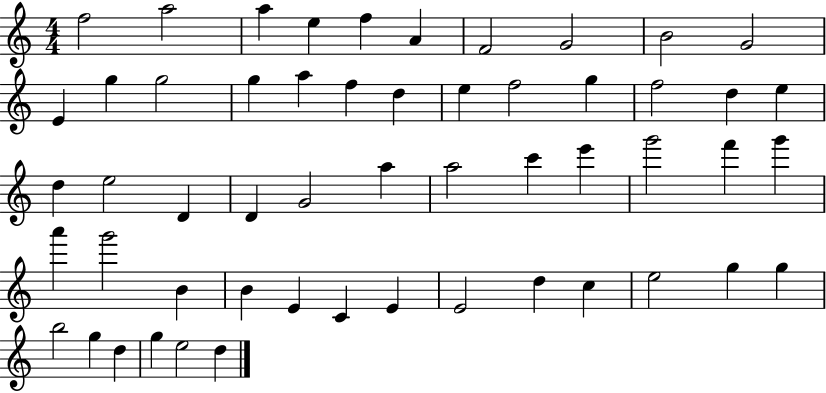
F5/h A5/h A5/q E5/q F5/q A4/q F4/h G4/h B4/h G4/h E4/q G5/q G5/h G5/q A5/q F5/q D5/q E5/q F5/h G5/q F5/h D5/q E5/q D5/q E5/h D4/q D4/q G4/h A5/q A5/h C6/q E6/q G6/h F6/q G6/q A6/q G6/h B4/q B4/q E4/q C4/q E4/q E4/h D5/q C5/q E5/h G5/q G5/q B5/h G5/q D5/q G5/q E5/h D5/q